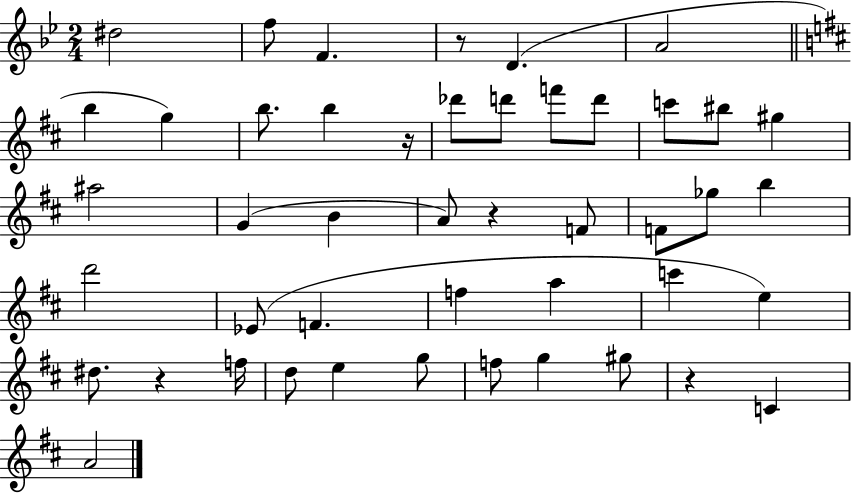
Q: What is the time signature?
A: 2/4